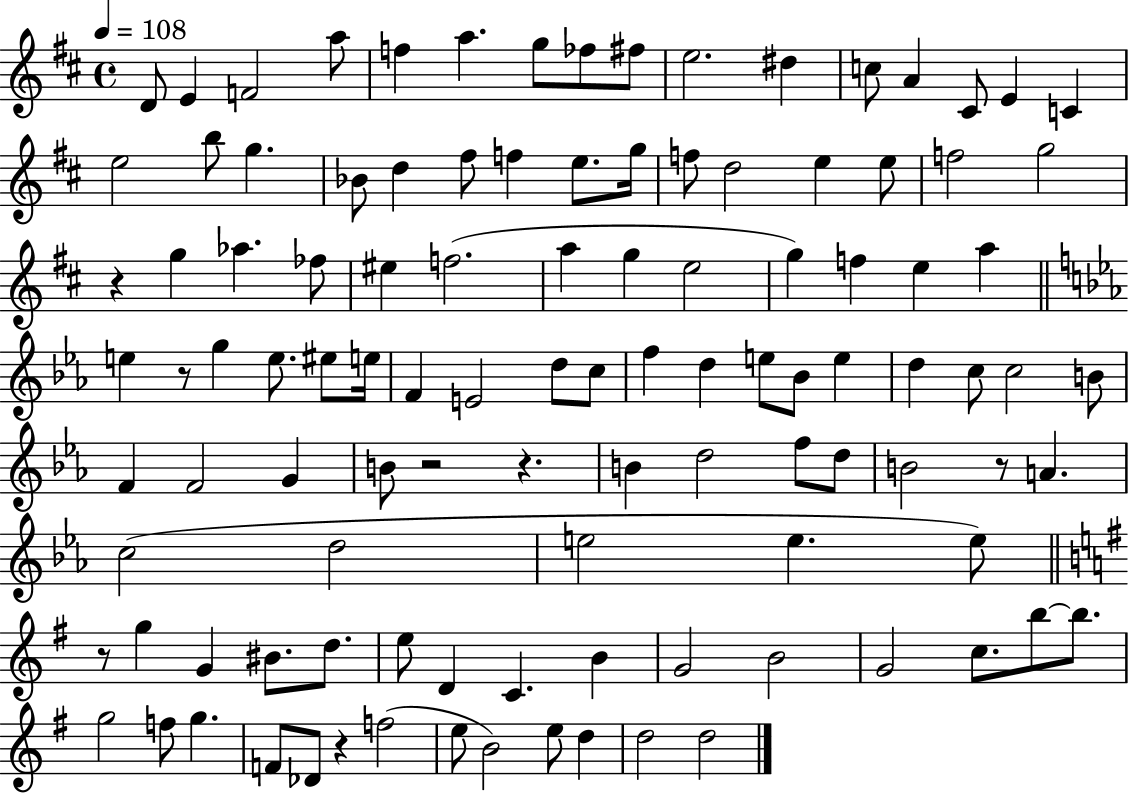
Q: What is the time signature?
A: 4/4